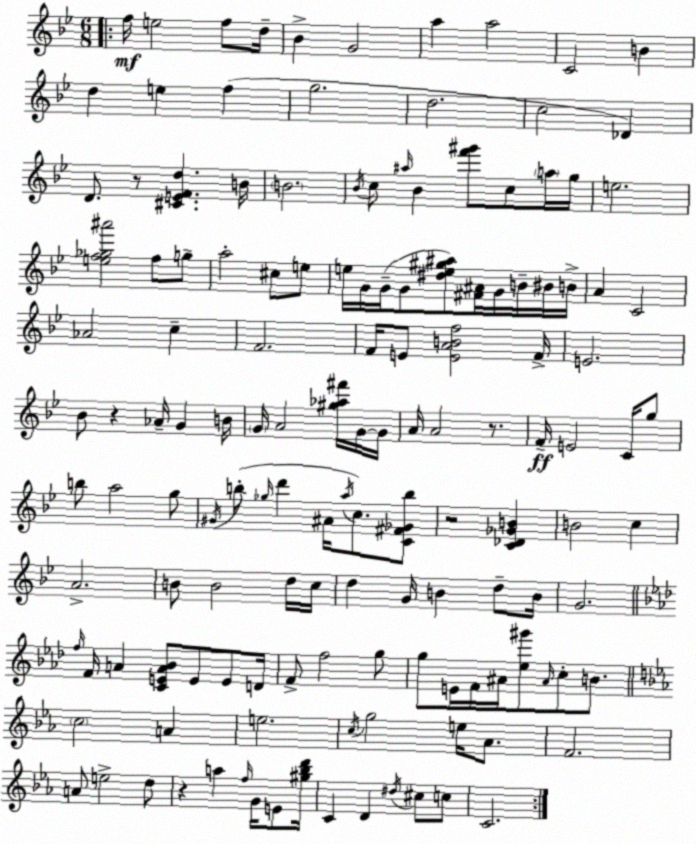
X:1
T:
M:6/8
L:1/8
K:Bb
|: !mf!f/2 =e4 f !tenuto!d/2 | !accent!B2 G4 | a2 a4 | C4 =B2 |
d2 =e2 (f2 | g6 | d6 | c4 _D2) |
D3/2 z [^C=EFd]3 =B/2 | =B6 | {/B/2} c {^a/2} B2 [f'^g'] c =a/2 =g/2 | =e6 |
[=ef_g^a']4 f !tenuto!=g | .a4 ^c =e | =e/2 G/2 (!tenuto!G/2 G [^d=e^g^a]) [^F^A]/2 =G/2 !tenuto!=B/2 ^B/2 !accent!=B/2 | A2 C4 |
_A4 !tenuto!c2 | F6 | F/2 =E [=EA=Bf]4 !accent!F/2 | =E6 |
B z2 !tenuto!_A/2 G2 =B/2 | G/2 A4 [^g_a^f']/2 =G/2- =G/2 | A/2 A4 z3/2 | !ff!!tenuto!F/2 =E4 C/2 g |
=b a4 g | {/^G/2} (.=b {_g/2} d'2 ^A/2 {/=a/2} c3/2) [C^F_G=b] | z4 [C_D_G=B]2 | =B4 c2 |
!accent!A6 | =B =B4 d/2 c/2 | d2 G/2 =B2 !tenuto!d =B/2 | G6 ||
K:Fm
{f/2} F/2 =A2 [C=E=AB] =E =E =D/2 | !accent!F f4 g | g =E/2 F/2 ^A/2 [_e^g'] {^A/2} .c =B3/2 ||
K:Eb
c4 =A2 | =e6 | {/c/2} g4 =e/2 A3/2 | F6 |
=A !accent!=e4 d | z2 =a2 {f/2} G/2 =E [^gbd']/2 | C2 D2 {/^d/2} ^c =c | C6 :|